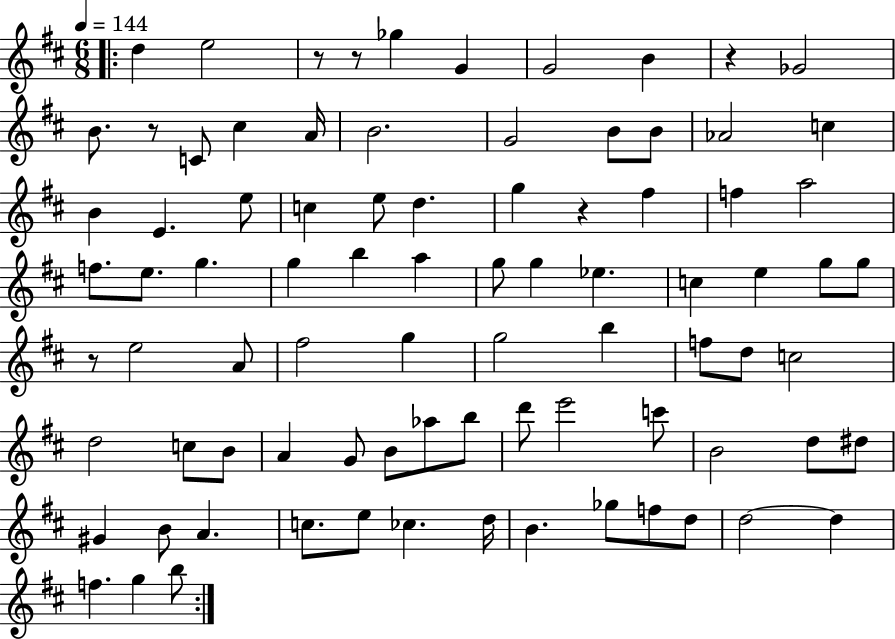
D5/q E5/h R/e R/e Gb5/q G4/q G4/h B4/q R/q Gb4/h B4/e. R/e C4/e C#5/q A4/s B4/h. G4/h B4/e B4/e Ab4/h C5/q B4/q E4/q. E5/e C5/q E5/e D5/q. G5/q R/q F#5/q F5/q A5/h F5/e. E5/e. G5/q. G5/q B5/q A5/q G5/e G5/q Eb5/q. C5/q E5/q G5/e G5/e R/e E5/h A4/e F#5/h G5/q G5/h B5/q F5/e D5/e C5/h D5/h C5/e B4/e A4/q G4/e B4/e Ab5/e B5/e D6/e E6/h C6/e B4/h D5/e D#5/e G#4/q B4/e A4/q. C5/e. E5/e Cb5/q. D5/s B4/q. Gb5/e F5/e D5/e D5/h D5/q F5/q. G5/q B5/e